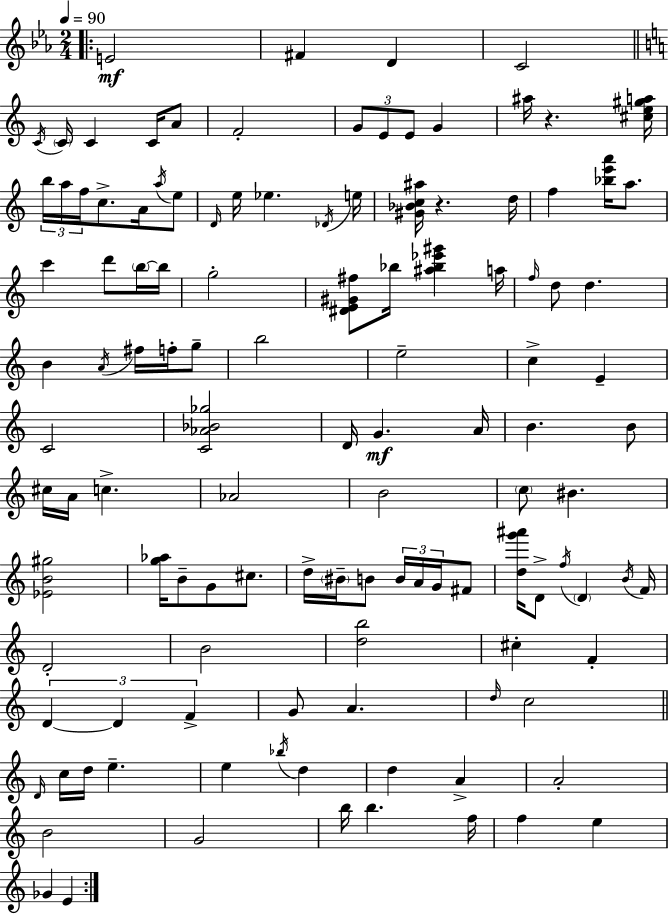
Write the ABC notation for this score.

X:1
T:
M:2/4
L:1/8
Q:1/4=90
K:Eb
|: !mf!=E4 | ^F2 D2 | C4 ||
K:Am
{/C/2} C/2 C2 C/2 A | .F4 | (3G E E G2 | ^a/2 z3 [^ce^g=a]/2 |
(3b/2 a/2 f/2 !accent!c3/2 A/2 {/a/2} e | {D/2} e/2 _e3 {/_D/2} =e/2 | [^G_Bc^a]/2 z3 d/2 | f2 [_be'a']/2 a3/2 |
c'2 d' b/2- b/2 | .g4 | [^DE^G^f] _b/2 [^a_b_e'^g']2 =a/2 | {f/2} d d3 |
B2 {/A/2} ^f/2 .=f/2 !tenuto!g | b4 | !tenuto!e4 | !accent!c2 !tenuto!E2 |
C4 | [C_A_B_g]4 | D/2 !mf!G3 A/2 | B3 B |
^c/2 A/2 !accent!=c3 | _A4 | B4 | c ^B3 |
[_EB^g]4 | [g_a]/2 !tenuto!B G ^c3/2 | !accent!d/2 !tenuto!^B/2 =B (3=B/2 A/2 G/2 ^F | [dg'^a']/2 !accent!D {/f/2} D2 {/B/2} F/2 |
.D4 | B4 | [db]4 | .^c2 .F2 |
(3D2- D2 !accent!F2 | G A3 | {d/2} c4 ||
K:C
{D/2} c/2 d/2 !tenuto!e3 | e2 {/_b/2} d2 | d2 !accent!A2 | .A4 |
B4 | G4 | b/2 b3 f/2 | f2 e2 |
_G2 E2 :|